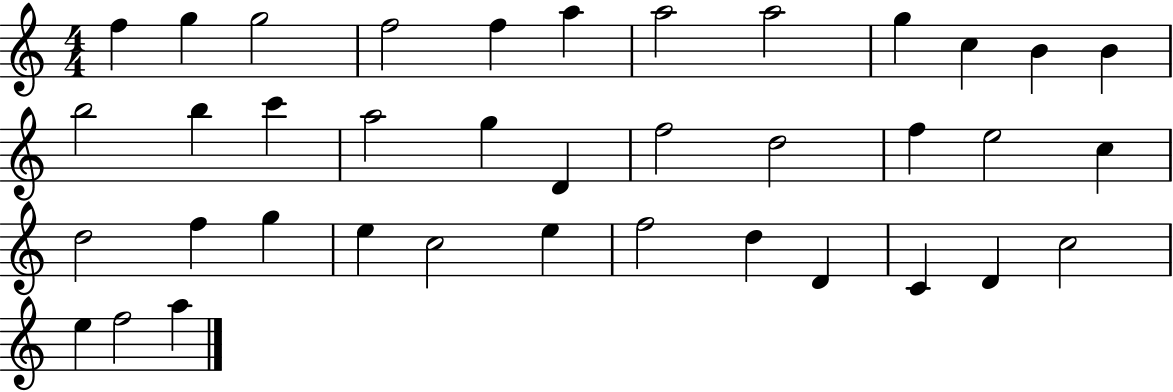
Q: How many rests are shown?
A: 0